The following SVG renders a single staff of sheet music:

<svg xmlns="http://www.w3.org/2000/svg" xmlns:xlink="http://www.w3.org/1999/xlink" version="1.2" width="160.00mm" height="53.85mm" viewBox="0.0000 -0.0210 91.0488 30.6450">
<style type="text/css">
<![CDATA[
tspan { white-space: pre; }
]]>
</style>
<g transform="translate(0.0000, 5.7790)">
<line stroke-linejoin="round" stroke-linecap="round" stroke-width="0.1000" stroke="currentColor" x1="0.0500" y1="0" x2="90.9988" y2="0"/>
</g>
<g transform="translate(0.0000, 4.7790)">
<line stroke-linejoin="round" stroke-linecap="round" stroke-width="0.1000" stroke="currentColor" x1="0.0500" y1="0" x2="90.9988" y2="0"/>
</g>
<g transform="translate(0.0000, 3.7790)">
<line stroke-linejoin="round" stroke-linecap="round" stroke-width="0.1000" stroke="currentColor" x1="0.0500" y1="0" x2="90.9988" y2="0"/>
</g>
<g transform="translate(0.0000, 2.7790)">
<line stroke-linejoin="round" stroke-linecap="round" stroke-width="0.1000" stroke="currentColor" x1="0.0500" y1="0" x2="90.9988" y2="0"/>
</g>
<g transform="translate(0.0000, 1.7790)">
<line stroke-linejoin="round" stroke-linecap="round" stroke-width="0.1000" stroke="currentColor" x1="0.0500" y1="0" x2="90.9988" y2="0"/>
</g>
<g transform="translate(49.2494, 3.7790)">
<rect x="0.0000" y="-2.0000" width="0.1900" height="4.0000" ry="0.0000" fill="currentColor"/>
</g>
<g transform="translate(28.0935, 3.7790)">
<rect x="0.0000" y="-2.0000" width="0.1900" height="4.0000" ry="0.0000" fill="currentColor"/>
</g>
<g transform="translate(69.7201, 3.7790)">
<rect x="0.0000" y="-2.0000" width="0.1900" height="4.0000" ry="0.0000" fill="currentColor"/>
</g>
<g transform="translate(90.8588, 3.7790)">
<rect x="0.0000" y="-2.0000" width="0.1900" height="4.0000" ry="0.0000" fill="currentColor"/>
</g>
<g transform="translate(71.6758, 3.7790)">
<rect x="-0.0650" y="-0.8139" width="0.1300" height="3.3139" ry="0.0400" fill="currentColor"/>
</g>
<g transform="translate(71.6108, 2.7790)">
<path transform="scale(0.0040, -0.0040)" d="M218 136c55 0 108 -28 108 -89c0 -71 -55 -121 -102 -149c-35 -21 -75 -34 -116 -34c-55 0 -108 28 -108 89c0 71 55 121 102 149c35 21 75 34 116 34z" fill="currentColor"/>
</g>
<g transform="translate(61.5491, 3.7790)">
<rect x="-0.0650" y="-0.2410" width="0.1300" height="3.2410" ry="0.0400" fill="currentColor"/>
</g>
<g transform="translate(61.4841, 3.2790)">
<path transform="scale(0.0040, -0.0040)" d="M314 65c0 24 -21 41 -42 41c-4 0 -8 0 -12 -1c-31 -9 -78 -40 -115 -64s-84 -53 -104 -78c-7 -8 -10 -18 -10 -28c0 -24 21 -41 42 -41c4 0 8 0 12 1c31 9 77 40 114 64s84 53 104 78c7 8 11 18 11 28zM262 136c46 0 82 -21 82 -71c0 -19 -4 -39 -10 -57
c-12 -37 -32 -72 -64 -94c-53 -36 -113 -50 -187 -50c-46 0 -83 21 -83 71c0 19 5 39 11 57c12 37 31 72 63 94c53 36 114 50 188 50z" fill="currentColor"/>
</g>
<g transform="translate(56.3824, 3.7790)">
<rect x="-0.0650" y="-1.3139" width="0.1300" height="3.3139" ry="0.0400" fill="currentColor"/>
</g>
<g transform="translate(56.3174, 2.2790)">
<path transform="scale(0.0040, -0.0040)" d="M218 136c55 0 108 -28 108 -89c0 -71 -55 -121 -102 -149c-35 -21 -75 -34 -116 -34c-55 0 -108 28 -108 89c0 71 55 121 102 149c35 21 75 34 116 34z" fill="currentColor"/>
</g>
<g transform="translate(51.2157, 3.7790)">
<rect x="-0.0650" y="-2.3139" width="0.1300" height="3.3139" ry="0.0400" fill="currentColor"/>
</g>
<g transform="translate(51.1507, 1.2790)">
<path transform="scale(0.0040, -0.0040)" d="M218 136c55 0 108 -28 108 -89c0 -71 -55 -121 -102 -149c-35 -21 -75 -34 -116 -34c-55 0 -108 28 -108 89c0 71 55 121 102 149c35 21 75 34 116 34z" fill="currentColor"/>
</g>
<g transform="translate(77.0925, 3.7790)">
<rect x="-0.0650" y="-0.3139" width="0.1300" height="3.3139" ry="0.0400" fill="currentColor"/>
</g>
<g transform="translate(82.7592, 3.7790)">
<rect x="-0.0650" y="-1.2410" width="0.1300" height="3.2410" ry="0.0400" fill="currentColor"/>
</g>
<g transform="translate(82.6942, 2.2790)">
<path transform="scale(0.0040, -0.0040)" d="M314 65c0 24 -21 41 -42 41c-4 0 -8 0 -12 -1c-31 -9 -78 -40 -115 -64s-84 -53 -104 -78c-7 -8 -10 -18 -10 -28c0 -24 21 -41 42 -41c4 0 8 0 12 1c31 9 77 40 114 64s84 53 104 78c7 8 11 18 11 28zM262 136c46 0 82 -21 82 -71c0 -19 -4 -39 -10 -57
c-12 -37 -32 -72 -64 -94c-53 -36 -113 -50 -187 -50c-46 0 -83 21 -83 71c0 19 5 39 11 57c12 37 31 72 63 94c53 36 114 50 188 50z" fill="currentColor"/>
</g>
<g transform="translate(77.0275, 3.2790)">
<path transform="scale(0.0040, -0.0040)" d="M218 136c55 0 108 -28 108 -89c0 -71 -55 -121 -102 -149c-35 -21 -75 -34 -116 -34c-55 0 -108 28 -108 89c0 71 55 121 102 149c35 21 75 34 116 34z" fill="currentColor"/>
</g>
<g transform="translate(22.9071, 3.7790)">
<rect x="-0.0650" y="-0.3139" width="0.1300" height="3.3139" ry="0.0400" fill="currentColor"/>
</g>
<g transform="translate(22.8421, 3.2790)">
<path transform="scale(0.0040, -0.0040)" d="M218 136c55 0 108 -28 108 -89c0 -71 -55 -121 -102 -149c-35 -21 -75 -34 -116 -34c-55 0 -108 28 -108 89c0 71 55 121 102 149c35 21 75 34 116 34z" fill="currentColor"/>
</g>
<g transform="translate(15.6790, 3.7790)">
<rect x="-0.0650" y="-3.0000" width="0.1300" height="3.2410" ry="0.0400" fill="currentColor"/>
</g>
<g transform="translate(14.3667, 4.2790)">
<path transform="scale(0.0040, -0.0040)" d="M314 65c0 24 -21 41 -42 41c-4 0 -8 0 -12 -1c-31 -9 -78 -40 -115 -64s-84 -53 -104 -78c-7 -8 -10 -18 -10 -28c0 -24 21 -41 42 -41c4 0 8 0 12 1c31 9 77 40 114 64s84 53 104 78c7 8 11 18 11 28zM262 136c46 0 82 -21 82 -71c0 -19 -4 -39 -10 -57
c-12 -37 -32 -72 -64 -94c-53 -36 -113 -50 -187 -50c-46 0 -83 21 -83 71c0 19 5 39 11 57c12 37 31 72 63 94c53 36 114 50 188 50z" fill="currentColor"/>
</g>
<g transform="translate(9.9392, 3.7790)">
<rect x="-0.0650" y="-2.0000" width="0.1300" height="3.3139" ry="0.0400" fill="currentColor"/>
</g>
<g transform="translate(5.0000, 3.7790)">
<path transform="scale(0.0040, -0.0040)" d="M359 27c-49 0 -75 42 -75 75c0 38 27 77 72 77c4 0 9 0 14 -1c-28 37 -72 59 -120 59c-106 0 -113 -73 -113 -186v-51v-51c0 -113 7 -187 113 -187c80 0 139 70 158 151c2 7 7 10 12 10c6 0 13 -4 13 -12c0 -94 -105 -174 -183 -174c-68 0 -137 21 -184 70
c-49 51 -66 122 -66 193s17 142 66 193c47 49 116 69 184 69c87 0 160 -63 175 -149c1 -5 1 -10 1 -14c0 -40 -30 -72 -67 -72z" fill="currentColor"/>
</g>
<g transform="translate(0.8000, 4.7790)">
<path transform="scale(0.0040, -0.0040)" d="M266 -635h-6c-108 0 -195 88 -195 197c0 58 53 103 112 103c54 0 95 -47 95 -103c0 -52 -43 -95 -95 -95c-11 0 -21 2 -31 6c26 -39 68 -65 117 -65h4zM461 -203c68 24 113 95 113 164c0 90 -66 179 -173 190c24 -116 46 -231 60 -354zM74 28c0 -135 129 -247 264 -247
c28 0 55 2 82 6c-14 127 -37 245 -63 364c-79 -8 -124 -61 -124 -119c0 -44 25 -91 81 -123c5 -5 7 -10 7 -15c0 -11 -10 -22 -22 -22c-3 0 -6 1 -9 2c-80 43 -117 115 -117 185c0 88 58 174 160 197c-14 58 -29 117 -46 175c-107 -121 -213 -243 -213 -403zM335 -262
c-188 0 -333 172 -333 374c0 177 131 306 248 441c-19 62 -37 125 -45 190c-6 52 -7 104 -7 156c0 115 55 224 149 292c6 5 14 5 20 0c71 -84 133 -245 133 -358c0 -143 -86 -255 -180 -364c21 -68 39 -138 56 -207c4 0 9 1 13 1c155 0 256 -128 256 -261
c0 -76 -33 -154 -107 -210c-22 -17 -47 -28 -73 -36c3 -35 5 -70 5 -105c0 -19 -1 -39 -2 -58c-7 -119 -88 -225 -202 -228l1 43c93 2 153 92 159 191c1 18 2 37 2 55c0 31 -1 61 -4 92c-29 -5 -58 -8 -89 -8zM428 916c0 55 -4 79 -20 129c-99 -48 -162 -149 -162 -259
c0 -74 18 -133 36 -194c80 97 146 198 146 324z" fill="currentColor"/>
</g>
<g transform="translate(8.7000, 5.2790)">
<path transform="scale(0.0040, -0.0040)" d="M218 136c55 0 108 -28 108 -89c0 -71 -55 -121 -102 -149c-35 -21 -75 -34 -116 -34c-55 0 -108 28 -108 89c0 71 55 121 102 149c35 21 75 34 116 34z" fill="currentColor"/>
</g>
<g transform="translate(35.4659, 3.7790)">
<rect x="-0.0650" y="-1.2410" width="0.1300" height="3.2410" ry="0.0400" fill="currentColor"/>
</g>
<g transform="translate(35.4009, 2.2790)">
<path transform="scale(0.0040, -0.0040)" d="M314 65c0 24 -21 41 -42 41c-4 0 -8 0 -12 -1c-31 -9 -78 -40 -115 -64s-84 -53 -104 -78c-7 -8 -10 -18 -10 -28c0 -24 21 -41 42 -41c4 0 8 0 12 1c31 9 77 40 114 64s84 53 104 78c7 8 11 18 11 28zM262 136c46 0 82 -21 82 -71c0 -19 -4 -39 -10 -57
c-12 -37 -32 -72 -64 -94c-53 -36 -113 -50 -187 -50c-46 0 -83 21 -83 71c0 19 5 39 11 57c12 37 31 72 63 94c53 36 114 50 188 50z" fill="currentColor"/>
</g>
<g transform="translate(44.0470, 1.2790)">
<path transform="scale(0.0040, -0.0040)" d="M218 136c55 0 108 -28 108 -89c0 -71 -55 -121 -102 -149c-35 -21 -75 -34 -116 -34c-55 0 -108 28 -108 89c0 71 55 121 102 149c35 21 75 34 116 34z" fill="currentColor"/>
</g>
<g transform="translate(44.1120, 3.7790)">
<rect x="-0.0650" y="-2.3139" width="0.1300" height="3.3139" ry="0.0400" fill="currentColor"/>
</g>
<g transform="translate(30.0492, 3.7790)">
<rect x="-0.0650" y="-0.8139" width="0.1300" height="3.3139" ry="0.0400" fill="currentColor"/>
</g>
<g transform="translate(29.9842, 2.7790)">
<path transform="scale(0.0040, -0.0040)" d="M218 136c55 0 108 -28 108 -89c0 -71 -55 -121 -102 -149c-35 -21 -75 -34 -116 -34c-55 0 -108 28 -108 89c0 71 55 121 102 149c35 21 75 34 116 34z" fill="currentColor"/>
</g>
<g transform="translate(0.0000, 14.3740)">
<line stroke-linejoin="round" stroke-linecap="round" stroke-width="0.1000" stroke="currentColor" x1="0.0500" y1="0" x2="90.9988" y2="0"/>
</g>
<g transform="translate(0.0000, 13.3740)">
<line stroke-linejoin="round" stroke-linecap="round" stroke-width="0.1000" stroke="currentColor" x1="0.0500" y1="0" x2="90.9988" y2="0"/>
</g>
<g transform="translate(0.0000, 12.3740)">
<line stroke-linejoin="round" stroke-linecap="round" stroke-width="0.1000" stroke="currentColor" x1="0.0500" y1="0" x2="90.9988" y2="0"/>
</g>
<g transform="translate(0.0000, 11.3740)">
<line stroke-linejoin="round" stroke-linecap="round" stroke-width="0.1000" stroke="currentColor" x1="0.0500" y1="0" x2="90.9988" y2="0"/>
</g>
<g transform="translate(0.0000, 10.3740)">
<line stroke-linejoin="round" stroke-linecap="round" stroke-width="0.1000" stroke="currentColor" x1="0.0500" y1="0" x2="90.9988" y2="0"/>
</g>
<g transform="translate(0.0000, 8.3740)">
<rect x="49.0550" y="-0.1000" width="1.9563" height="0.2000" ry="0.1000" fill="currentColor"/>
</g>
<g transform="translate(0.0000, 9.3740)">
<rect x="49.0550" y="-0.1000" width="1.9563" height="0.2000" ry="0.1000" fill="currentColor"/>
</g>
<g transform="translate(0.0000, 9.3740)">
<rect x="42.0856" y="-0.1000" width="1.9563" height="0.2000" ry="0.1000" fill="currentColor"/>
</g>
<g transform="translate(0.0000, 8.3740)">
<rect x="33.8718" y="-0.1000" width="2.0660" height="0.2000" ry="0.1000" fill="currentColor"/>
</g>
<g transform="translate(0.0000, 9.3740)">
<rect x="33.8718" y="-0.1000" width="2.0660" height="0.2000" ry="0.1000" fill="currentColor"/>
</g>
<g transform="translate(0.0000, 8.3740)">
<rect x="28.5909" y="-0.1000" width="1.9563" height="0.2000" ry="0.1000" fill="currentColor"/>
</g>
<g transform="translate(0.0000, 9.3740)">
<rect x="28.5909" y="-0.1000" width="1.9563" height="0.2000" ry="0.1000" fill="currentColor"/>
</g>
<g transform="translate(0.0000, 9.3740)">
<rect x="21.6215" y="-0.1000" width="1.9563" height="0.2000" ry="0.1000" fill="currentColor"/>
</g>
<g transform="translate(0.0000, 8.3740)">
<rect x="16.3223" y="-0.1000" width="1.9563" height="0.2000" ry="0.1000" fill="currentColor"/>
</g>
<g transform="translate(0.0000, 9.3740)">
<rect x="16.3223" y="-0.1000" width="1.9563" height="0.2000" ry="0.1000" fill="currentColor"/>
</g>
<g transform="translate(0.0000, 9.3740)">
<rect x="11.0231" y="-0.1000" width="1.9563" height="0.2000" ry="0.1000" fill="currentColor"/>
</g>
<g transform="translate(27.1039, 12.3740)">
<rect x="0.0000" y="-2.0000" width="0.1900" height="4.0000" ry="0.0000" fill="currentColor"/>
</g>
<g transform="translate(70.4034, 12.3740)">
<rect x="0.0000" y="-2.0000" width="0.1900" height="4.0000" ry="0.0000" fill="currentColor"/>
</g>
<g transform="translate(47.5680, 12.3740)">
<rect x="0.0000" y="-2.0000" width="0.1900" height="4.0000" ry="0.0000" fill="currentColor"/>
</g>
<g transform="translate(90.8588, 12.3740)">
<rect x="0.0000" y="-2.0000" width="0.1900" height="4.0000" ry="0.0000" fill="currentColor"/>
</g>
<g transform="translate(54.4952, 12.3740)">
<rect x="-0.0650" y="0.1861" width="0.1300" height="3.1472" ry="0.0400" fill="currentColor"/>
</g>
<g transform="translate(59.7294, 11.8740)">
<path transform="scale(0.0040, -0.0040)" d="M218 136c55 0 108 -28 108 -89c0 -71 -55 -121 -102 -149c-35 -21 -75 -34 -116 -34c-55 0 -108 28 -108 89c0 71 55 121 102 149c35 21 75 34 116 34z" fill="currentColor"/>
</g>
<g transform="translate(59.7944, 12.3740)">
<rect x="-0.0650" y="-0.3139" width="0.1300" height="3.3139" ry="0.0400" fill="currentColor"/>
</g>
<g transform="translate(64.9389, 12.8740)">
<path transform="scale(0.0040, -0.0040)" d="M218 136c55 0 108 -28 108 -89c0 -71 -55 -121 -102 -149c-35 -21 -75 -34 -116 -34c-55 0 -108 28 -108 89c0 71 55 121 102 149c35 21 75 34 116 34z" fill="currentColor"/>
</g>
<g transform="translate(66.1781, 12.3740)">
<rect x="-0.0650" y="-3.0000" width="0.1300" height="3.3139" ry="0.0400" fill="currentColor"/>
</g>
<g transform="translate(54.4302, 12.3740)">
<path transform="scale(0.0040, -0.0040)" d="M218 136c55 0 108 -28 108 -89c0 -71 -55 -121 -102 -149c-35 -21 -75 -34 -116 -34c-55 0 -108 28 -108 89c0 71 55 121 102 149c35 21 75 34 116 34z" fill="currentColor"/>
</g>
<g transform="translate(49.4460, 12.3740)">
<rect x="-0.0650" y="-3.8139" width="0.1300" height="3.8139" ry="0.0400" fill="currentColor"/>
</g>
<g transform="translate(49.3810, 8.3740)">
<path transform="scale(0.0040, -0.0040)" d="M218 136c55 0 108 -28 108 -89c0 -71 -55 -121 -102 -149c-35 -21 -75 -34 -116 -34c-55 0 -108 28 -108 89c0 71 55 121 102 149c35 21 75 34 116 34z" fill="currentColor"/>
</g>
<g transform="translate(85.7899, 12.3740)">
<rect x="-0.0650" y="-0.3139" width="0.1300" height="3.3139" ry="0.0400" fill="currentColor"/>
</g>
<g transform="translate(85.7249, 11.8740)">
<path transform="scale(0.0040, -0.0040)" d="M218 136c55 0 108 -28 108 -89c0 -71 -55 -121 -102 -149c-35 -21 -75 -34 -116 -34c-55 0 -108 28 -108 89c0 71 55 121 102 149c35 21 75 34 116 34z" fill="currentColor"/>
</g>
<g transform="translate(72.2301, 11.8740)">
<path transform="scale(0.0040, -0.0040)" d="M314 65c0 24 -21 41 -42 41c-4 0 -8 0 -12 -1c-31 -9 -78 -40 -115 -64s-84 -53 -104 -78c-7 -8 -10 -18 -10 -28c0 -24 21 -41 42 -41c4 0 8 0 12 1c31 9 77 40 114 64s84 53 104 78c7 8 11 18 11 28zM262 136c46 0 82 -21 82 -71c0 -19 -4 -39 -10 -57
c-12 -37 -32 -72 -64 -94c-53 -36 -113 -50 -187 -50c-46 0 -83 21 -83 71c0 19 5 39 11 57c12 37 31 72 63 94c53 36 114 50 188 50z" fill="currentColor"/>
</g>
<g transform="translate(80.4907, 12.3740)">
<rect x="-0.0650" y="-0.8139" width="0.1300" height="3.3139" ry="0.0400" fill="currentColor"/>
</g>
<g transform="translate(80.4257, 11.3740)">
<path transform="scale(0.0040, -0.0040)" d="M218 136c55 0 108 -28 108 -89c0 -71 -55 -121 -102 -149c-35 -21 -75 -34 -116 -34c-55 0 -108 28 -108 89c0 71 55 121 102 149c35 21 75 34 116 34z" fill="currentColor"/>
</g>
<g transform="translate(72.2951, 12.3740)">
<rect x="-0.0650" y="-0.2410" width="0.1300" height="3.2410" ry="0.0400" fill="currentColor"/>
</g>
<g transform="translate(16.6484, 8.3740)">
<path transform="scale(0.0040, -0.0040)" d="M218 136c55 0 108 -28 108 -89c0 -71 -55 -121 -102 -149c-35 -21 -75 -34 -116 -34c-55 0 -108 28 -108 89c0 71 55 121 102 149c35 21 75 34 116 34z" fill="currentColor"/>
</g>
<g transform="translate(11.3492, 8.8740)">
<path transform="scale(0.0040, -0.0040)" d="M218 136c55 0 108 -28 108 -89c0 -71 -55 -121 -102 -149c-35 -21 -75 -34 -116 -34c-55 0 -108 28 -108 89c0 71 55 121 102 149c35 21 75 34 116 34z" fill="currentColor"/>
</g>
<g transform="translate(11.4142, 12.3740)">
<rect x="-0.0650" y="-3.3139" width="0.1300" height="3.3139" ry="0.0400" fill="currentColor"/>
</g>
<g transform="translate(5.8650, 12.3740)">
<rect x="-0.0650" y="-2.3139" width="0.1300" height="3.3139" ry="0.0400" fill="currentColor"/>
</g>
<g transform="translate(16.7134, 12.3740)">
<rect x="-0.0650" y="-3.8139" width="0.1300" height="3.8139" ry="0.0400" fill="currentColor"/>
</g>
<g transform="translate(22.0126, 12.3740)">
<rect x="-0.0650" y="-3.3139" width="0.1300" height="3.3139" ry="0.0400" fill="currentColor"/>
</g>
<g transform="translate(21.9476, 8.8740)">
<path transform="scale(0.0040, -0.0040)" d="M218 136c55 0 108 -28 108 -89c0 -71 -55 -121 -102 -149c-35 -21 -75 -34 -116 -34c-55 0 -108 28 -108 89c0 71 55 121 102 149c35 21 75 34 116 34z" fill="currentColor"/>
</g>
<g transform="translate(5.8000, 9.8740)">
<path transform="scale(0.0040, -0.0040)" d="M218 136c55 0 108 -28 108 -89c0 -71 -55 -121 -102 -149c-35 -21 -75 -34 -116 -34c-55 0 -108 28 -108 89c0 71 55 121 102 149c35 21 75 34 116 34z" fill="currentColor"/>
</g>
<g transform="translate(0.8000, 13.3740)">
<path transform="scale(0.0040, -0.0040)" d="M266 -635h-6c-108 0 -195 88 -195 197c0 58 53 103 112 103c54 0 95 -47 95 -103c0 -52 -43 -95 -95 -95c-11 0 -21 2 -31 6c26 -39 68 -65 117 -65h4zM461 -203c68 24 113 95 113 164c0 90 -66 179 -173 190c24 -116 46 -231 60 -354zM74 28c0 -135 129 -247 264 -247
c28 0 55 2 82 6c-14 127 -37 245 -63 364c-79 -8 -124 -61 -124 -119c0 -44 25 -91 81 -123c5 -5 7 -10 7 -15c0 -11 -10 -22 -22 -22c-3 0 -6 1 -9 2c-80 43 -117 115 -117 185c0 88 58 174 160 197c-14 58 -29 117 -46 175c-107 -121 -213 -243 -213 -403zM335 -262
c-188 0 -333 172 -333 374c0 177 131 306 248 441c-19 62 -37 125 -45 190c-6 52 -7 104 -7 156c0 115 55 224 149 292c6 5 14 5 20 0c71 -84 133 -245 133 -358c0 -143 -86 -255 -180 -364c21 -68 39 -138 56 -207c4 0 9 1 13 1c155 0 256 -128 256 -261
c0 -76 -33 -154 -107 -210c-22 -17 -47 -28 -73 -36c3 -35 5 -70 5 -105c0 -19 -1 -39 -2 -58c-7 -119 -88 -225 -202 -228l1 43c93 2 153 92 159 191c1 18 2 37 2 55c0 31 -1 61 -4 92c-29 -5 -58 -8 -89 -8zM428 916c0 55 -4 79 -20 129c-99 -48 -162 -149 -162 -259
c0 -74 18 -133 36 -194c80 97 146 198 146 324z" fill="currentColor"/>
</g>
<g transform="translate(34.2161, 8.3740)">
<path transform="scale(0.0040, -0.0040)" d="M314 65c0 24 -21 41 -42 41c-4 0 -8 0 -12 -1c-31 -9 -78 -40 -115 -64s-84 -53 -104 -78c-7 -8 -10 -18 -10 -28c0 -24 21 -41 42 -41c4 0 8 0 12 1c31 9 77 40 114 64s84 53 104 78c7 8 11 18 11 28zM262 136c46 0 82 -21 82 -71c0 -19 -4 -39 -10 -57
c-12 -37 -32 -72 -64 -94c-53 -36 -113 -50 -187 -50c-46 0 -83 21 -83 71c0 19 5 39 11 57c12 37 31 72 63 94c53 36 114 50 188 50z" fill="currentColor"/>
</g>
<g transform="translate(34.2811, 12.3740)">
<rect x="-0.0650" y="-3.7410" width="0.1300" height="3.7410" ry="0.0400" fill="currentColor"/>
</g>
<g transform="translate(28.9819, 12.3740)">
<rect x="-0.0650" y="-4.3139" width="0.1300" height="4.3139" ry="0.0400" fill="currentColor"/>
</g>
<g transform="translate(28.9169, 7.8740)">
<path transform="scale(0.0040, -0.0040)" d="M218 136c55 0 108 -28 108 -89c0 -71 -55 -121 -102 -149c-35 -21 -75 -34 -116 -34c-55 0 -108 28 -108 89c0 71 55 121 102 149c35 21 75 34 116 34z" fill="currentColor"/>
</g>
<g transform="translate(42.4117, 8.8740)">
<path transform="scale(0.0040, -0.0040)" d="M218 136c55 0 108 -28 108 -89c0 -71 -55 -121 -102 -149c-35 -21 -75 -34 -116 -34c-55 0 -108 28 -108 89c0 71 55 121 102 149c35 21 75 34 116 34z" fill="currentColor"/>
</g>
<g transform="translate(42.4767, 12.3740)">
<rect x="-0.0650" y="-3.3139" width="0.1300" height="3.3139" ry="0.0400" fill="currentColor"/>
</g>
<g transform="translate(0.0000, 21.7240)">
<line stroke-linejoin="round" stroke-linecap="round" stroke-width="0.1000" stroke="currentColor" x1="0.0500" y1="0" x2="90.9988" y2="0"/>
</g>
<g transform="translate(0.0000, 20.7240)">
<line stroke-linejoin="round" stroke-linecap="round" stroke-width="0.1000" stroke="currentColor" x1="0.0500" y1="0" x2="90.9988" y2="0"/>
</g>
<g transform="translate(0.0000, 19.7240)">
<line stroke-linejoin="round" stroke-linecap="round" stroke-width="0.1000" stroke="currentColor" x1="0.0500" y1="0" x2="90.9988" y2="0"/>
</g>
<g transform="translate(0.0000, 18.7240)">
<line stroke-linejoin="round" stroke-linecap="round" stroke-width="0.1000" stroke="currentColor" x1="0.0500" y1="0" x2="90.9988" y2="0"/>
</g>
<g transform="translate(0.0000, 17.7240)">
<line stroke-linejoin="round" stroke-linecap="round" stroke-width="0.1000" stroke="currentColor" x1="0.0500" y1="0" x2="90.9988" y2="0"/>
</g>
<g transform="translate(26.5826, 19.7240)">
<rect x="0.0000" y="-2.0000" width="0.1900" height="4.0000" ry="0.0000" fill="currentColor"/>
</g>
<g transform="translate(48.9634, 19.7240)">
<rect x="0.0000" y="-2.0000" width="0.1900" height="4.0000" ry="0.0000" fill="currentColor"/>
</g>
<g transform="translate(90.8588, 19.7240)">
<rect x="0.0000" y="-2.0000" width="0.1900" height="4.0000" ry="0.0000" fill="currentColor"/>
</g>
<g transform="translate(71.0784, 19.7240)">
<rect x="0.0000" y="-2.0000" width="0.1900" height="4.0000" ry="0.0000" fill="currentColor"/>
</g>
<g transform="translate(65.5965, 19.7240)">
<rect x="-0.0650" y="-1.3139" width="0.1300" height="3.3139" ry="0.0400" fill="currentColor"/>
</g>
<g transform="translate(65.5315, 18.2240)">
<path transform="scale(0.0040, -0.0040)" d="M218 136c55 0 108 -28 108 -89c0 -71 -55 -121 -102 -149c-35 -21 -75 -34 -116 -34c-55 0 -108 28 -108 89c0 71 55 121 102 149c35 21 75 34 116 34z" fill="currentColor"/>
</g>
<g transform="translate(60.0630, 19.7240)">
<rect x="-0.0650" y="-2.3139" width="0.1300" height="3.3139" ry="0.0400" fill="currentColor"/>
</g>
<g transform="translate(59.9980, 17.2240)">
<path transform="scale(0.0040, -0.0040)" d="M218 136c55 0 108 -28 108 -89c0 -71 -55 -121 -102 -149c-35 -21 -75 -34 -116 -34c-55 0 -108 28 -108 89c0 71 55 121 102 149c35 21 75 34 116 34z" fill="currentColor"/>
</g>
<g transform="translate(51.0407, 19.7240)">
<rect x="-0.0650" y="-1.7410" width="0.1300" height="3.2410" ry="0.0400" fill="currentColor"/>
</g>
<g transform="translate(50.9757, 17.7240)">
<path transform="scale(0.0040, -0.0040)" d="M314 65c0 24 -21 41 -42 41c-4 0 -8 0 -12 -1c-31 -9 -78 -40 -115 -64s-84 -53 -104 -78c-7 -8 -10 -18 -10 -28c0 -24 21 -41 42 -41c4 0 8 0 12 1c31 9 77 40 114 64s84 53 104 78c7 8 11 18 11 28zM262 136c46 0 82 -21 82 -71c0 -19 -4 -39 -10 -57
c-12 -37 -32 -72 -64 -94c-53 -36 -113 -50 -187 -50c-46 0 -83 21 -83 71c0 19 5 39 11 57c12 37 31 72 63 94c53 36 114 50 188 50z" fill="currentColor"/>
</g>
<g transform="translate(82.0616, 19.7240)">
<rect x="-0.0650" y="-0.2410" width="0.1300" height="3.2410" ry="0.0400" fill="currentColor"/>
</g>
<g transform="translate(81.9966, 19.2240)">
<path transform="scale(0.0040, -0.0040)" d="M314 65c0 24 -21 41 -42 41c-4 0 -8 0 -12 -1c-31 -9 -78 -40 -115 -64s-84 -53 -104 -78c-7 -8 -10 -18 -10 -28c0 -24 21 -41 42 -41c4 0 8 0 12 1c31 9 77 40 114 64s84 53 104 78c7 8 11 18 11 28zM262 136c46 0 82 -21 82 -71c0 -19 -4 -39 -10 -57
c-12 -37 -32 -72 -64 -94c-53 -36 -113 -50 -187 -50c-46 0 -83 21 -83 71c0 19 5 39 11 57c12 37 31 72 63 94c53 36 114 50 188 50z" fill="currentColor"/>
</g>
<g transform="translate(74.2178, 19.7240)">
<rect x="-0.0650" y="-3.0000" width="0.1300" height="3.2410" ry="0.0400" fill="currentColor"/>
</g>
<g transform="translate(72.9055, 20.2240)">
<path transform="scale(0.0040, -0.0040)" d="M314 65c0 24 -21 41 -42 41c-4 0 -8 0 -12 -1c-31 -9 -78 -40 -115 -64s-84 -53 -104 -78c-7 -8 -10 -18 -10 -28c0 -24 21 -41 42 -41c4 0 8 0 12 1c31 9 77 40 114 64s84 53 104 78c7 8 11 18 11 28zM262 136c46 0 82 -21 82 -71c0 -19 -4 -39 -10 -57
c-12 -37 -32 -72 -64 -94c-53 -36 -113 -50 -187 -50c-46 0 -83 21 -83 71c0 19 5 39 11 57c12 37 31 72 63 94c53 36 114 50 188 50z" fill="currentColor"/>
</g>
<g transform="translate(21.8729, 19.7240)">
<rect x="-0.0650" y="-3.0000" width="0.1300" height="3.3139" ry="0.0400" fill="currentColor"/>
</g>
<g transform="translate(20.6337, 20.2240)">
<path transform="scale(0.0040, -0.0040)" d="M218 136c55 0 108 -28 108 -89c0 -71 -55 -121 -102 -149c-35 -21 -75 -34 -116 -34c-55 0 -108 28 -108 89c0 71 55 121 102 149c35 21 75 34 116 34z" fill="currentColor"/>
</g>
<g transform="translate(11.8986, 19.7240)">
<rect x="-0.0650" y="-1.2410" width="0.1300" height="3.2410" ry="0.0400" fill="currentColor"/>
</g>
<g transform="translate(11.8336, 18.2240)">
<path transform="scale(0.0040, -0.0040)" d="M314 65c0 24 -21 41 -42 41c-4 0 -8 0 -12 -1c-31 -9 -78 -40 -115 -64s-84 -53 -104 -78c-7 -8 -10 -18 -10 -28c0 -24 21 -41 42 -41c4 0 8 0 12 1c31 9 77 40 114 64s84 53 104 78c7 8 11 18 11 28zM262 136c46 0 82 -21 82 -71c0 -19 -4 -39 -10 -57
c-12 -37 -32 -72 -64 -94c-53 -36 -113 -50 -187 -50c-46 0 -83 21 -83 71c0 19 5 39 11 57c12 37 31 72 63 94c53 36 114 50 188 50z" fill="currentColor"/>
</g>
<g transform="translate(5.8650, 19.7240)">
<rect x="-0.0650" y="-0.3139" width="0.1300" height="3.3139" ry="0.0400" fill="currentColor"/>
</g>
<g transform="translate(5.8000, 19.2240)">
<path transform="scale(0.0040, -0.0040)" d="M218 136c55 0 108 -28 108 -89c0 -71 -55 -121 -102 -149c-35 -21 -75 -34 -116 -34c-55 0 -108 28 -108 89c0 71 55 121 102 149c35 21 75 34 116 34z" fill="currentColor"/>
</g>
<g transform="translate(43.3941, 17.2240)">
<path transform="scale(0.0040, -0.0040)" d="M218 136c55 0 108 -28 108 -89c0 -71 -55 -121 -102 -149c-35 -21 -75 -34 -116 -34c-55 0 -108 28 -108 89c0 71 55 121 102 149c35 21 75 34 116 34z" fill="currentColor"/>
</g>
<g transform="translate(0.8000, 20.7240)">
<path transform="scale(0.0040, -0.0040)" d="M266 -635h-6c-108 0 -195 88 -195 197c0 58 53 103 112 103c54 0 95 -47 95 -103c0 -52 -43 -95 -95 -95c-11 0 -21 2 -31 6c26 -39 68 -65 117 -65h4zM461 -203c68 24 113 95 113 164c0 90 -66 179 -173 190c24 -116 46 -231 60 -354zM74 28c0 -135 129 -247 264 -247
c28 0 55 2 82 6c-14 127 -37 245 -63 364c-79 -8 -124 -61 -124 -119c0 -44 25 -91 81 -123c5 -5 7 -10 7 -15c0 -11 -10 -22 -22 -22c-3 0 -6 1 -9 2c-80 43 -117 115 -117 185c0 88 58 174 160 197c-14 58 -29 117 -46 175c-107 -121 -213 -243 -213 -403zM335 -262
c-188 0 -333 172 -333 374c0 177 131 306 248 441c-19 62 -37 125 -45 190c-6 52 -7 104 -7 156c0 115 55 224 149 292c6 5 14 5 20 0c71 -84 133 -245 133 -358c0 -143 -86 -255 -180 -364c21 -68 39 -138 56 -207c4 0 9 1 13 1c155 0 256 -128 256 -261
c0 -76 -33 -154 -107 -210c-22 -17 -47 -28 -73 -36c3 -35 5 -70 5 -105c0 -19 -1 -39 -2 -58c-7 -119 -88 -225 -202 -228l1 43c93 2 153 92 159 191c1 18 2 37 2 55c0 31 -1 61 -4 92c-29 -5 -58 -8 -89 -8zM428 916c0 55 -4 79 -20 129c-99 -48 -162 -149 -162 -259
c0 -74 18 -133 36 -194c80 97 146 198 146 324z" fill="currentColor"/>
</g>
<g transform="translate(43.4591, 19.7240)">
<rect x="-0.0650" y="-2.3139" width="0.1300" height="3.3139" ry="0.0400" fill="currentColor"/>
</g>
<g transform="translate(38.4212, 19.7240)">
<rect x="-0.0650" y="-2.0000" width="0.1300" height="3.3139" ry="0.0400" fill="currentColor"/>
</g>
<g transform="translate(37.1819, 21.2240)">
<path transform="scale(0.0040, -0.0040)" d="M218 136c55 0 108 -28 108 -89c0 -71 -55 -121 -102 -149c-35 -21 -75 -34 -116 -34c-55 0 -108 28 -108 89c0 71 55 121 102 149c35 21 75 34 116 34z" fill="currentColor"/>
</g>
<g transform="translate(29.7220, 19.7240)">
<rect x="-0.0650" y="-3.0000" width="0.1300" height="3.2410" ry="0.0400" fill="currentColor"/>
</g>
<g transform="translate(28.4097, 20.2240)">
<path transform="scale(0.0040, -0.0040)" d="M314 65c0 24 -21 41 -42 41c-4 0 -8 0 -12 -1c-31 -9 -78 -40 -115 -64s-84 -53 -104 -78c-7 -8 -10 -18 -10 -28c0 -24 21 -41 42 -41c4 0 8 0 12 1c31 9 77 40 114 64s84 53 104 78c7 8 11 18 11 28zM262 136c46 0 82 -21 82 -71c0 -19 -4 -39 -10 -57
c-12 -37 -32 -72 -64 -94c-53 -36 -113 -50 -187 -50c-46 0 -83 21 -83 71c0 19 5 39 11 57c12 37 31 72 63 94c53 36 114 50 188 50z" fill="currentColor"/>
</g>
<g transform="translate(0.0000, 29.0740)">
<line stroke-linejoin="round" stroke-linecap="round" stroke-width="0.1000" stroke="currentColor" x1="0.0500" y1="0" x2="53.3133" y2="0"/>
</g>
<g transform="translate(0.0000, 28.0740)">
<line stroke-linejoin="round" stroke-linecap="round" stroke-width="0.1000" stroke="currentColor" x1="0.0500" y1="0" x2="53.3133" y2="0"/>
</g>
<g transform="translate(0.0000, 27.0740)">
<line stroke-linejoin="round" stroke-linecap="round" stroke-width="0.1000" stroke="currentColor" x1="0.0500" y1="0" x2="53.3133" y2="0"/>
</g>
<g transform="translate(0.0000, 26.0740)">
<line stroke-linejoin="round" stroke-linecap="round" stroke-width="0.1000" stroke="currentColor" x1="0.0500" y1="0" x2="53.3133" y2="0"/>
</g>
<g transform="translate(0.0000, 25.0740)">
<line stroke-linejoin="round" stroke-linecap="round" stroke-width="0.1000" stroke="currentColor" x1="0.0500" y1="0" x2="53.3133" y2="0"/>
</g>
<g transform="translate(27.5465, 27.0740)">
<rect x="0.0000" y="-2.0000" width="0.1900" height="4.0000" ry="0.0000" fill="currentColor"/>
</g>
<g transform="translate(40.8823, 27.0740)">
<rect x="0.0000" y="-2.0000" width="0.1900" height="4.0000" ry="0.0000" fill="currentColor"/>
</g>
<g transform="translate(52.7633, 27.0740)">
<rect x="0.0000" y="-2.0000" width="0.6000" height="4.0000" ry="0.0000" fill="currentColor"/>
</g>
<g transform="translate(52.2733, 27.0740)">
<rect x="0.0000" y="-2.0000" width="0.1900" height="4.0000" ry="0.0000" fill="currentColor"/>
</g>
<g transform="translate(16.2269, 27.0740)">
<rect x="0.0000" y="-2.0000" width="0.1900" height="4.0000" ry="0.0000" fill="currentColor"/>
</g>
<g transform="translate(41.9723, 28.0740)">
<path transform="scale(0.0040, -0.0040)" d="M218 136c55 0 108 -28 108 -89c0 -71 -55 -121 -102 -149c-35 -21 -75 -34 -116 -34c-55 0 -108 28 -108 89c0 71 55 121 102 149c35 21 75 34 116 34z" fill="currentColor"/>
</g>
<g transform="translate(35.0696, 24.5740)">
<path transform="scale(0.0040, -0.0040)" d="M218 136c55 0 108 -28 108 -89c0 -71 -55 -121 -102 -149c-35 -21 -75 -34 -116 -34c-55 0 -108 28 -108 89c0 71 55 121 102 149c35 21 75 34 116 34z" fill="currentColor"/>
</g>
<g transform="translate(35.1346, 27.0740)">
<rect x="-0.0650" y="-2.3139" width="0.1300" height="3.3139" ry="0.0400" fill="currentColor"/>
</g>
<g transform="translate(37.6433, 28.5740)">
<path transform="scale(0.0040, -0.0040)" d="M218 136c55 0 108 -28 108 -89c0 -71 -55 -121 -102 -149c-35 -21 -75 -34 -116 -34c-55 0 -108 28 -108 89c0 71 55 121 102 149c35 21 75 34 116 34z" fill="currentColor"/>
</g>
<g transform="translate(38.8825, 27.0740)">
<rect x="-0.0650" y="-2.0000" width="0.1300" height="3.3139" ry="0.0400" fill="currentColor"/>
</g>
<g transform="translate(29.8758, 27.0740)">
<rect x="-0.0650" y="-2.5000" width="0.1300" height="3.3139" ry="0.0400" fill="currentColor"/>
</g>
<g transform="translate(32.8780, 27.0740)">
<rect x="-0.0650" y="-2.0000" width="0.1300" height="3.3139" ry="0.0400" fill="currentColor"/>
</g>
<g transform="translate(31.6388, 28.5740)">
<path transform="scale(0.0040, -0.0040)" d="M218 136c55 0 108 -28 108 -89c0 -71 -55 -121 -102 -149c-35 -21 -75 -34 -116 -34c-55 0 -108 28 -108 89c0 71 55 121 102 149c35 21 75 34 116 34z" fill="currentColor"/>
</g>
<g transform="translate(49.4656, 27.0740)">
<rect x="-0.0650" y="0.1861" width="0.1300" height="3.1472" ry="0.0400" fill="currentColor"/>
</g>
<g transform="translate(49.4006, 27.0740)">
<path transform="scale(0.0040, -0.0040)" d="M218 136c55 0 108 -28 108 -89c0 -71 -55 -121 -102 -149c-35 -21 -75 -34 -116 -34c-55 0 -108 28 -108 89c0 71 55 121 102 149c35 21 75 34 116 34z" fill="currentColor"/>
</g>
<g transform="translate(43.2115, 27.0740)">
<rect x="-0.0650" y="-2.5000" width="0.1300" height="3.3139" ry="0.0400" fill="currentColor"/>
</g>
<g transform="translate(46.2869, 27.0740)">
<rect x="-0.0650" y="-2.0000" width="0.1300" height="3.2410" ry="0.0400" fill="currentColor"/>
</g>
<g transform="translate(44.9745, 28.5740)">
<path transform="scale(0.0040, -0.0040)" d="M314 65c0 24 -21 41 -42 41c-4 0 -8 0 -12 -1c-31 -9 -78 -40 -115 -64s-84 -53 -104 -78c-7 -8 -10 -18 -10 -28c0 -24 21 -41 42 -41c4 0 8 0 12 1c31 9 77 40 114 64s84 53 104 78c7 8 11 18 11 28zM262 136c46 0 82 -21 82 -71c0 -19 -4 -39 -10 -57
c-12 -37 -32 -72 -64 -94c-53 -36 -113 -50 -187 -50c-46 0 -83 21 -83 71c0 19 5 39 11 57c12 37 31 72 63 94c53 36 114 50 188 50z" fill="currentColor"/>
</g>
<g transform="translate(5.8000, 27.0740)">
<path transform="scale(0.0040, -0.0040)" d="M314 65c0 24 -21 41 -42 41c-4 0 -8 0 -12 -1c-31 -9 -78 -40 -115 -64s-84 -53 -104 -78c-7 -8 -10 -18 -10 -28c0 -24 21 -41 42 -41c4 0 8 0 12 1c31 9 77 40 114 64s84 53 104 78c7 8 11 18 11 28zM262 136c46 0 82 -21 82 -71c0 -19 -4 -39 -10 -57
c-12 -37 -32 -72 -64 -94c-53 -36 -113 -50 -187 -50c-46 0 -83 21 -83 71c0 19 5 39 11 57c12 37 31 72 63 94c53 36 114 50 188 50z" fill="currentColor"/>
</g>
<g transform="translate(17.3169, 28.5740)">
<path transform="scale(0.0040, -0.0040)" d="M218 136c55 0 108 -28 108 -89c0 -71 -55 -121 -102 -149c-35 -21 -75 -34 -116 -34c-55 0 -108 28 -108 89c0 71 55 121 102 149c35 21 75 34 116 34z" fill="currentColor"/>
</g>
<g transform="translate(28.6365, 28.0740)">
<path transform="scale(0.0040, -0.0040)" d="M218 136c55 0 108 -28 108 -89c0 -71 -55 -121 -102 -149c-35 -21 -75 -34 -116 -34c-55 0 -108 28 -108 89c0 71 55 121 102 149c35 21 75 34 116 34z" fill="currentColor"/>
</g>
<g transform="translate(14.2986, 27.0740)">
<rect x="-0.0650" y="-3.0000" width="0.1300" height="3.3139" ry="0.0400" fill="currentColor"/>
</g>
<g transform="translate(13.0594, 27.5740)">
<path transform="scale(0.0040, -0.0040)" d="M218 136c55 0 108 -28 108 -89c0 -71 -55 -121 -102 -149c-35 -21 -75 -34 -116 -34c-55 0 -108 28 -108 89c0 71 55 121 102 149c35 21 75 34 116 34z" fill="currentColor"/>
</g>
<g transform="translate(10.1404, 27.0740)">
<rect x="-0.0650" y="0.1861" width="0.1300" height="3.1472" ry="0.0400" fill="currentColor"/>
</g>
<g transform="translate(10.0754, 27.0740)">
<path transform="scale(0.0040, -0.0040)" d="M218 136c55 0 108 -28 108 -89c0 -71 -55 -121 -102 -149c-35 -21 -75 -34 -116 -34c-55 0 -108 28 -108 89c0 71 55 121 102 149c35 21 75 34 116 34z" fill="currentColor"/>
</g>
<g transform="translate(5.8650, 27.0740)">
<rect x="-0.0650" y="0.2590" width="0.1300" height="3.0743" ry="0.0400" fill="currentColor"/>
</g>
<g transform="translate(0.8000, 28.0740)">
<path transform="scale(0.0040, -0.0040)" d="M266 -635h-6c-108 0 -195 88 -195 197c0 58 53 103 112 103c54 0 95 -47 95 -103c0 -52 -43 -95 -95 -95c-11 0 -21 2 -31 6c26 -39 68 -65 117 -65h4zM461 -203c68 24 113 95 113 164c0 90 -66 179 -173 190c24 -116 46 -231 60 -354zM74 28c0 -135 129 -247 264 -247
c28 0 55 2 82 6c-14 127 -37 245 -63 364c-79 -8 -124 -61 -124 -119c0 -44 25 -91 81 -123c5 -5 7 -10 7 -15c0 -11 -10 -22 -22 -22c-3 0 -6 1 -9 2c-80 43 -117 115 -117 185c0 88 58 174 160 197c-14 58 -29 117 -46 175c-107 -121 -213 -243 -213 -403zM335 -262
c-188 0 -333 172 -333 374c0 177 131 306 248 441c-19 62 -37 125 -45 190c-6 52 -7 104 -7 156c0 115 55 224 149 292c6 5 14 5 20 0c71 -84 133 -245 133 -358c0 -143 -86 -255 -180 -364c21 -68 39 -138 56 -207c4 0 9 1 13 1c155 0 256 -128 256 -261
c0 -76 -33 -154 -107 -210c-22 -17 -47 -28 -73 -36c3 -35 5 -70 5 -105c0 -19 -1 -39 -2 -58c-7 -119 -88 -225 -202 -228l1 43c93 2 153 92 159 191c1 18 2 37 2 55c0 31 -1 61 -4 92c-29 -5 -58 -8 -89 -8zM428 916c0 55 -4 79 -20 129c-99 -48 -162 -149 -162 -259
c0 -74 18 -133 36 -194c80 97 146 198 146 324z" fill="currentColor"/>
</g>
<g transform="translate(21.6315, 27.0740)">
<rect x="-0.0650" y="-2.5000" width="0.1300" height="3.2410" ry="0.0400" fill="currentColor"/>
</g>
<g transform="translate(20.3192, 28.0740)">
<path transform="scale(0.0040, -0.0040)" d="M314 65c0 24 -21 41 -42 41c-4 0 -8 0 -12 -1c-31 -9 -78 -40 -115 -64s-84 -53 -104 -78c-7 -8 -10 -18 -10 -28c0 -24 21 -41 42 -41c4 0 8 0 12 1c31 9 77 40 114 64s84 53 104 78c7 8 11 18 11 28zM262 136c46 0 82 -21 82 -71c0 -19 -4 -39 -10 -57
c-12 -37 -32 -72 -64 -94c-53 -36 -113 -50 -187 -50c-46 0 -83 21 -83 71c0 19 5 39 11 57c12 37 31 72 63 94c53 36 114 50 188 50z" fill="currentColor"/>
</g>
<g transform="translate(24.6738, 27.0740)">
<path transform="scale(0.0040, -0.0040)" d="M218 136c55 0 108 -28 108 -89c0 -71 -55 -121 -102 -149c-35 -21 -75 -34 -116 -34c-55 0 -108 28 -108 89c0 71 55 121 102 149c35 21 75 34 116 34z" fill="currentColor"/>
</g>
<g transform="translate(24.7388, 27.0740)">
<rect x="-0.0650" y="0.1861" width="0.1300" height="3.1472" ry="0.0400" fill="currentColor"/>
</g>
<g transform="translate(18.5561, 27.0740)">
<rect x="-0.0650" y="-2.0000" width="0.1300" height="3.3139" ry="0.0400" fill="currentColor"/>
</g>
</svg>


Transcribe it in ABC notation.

X:1
T:
M:C
L:1/8
K:C
F2 A4 c2 | d2 e4 g2 | g2 e2 c4 | d2 c2 e4 |
g2 b2 c'2 b2 | d'2 c'4 b2 | c'2 B2 c2 A2 | c4 d2 c2 |
c2 e4 A2 | A4 F2 g2 | f4 g2 e2 | A4 c4 |
B4 B2 A2 | F2 G4 B2 | G2 F2 g2 F2 | G2 F4 B2 |]